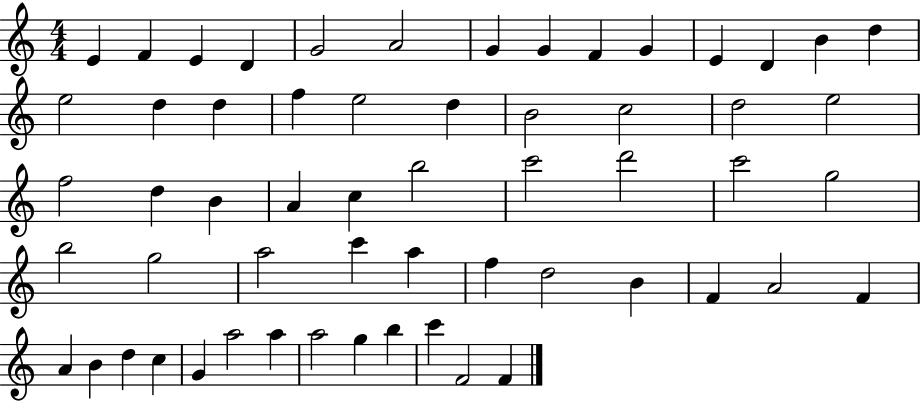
E4/q F4/q E4/q D4/q G4/h A4/h G4/q G4/q F4/q G4/q E4/q D4/q B4/q D5/q E5/h D5/q D5/q F5/q E5/h D5/q B4/h C5/h D5/h E5/h F5/h D5/q B4/q A4/q C5/q B5/h C6/h D6/h C6/h G5/h B5/h G5/h A5/h C6/q A5/q F5/q D5/h B4/q F4/q A4/h F4/q A4/q B4/q D5/q C5/q G4/q A5/h A5/q A5/h G5/q B5/q C6/q F4/h F4/q